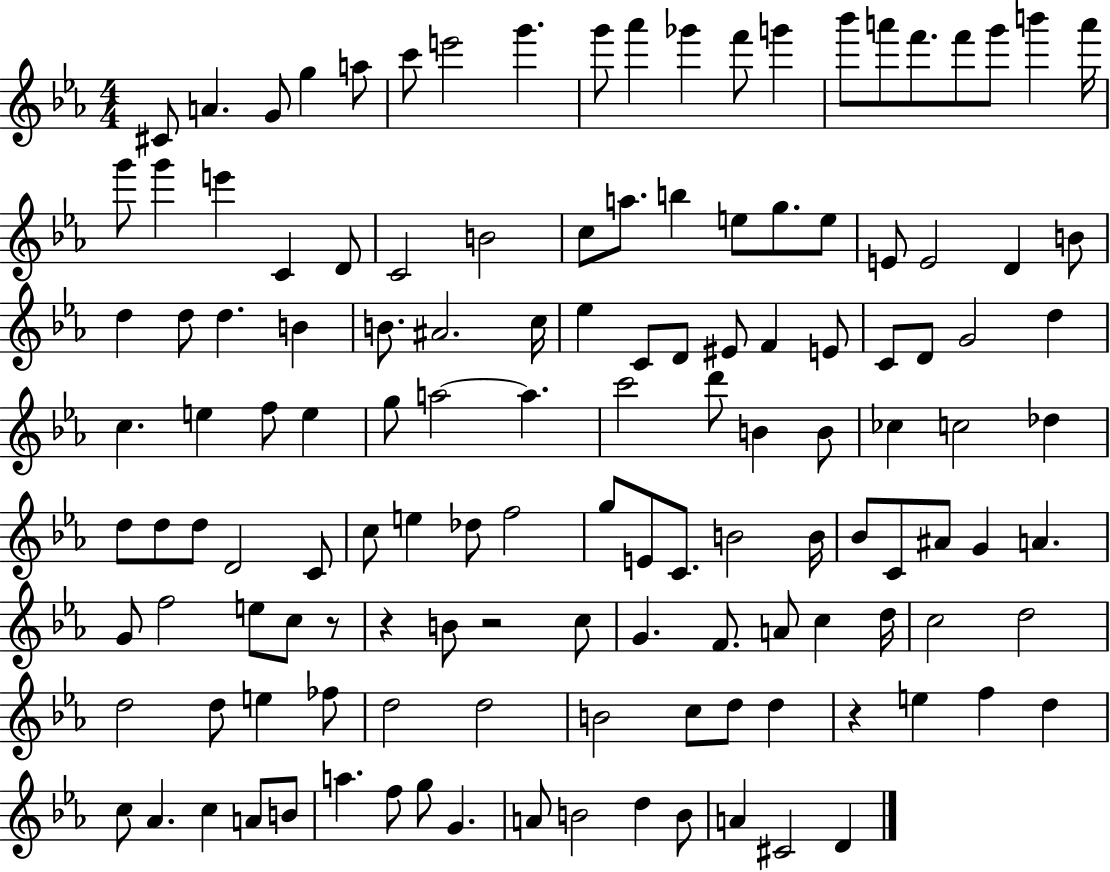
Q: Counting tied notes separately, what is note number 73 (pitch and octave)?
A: C4